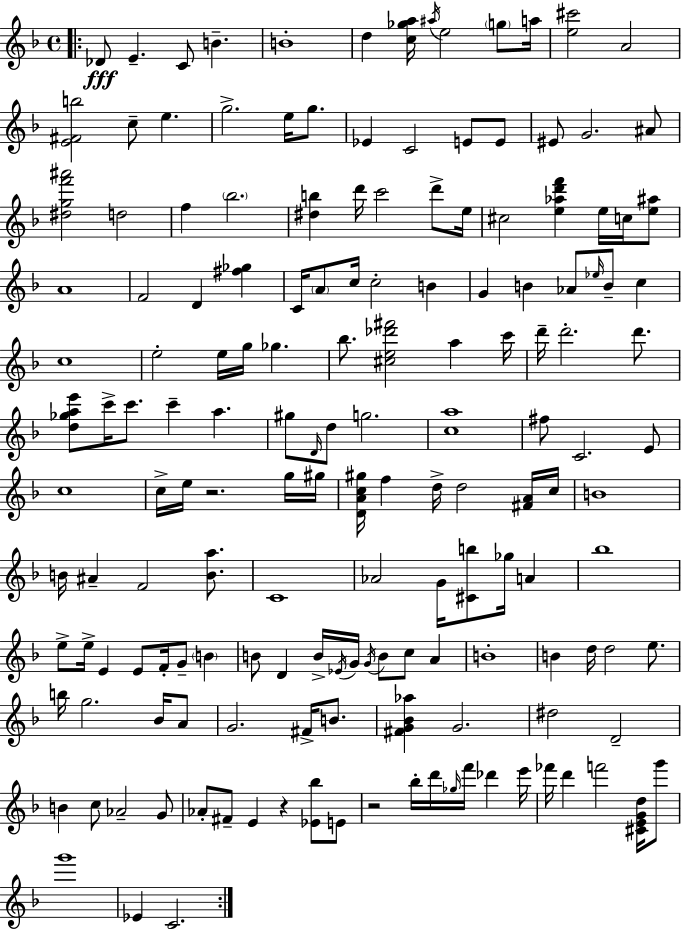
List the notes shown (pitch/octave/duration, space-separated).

Db4/e E4/q. C4/e B4/q. B4/w D5/q [C5,Gb5,A5]/s {A#5/s} E5/h G5/e A5/s [E5,C#6]/h A4/h [E4,F#4,B5]/h C5/e E5/q. G5/h. E5/s G5/e. Eb4/q C4/h E4/e E4/e E#4/e G4/h. A#4/e [D#5,G5,F6,A#6]/h D5/h F5/q Bb5/h. [D#5,B5]/q D6/s C6/h D6/e E5/s C#5/h [E5,Ab5,D6,F6]/q E5/s C5/s [E5,A#5]/e A4/w F4/h D4/q [F#5,Gb5]/q C4/s A4/e C5/s C5/h B4/q G4/q B4/q Ab4/e {Eb5/s} B4/e C5/q C5/w E5/h E5/s G5/s Gb5/q. Bb5/e. [C#5,E5,Db6,F#6]/h A5/q C6/s D6/s D6/h. D6/e. [D5,Gb5,A5,E6]/e C6/s C6/e. C6/q A5/q. G#5/e {D4/s} D5/e G5/h. [C5,A5]/w F#5/e C4/h. E4/e C5/w C5/s E5/s R/h. G5/s G#5/s [D4,A4,C5,G#5]/s F5/q D5/s D5/h [F#4,A4]/s C5/s B4/w B4/s A#4/q F4/h [B4,A5]/e. C4/w Ab4/h G4/s [C#4,B5]/e Gb5/s A4/q Bb5/w E5/e E5/s E4/q E4/e F4/s G4/e B4/q B4/e D4/q B4/s {Eb4/s} G4/s {G4/s} B4/e C5/e A4/q B4/w B4/q D5/s D5/h E5/e. B5/s G5/h. Bb4/s A4/e G4/h. F#4/s B4/e. [F#4,G4,Bb4,Ab5]/q G4/h. D#5/h D4/h B4/q C5/e Ab4/h G4/e Ab4/e F#4/e E4/q R/q [Eb4,Bb5]/e E4/e R/h Bb5/s D6/s {Gb5/s} F6/s Db6/q E6/s Fb6/s D6/q F6/h [C#4,E4,G4,D5]/s G6/e G6/w Eb4/q C4/h.